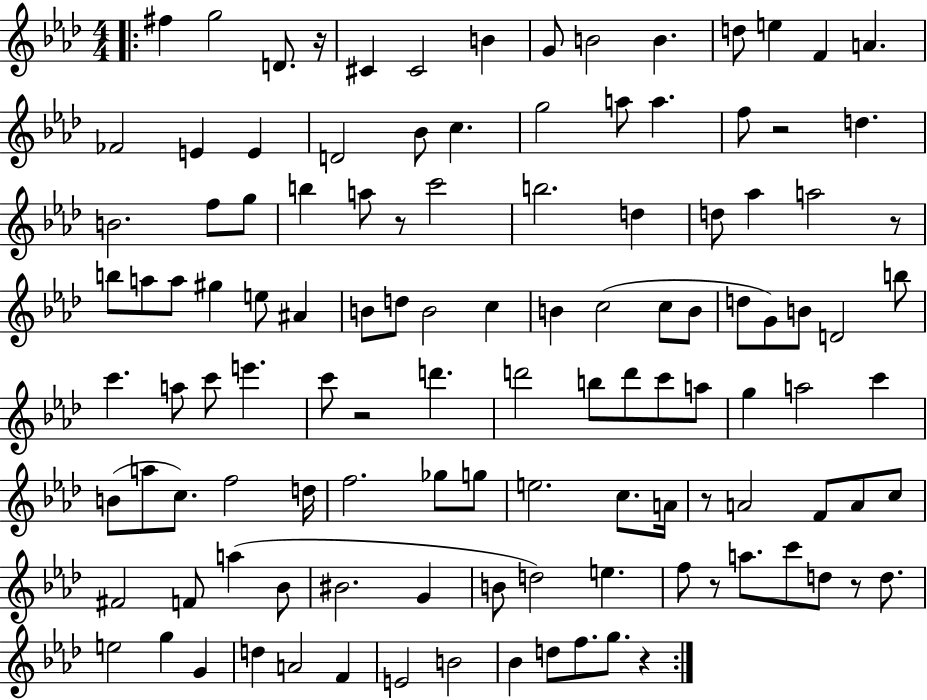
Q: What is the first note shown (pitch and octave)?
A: F#5